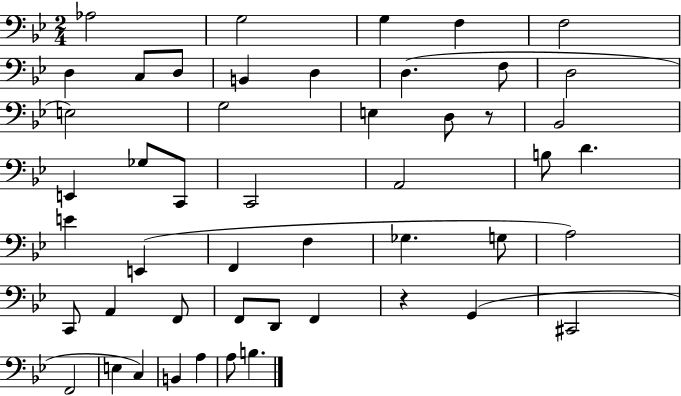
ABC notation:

X:1
T:
M:2/4
L:1/8
K:Bb clef=bass
_A,4 | G,4 | G,2 F,2 | F,4 |
D,2 C, D, | =B,,2 D,2 | (D,3 F, | D,4 |
=E,4) | G,4 | =E,2 D, z | B,,4 |
=E,,2 _G, C,, | C,,4 | A,,4 | =B, D3 |
=E2 (=E,,2 | F,,2 F,2 | _G,3 =G, | A,4) |
C,, A,,2 F,, | F,, D,, F,,2 | z2 (G,,2 | ^C,,4 |
F,,4 | =E,2 C,2) | =B,,2 A,2 | A, =B,3 |]